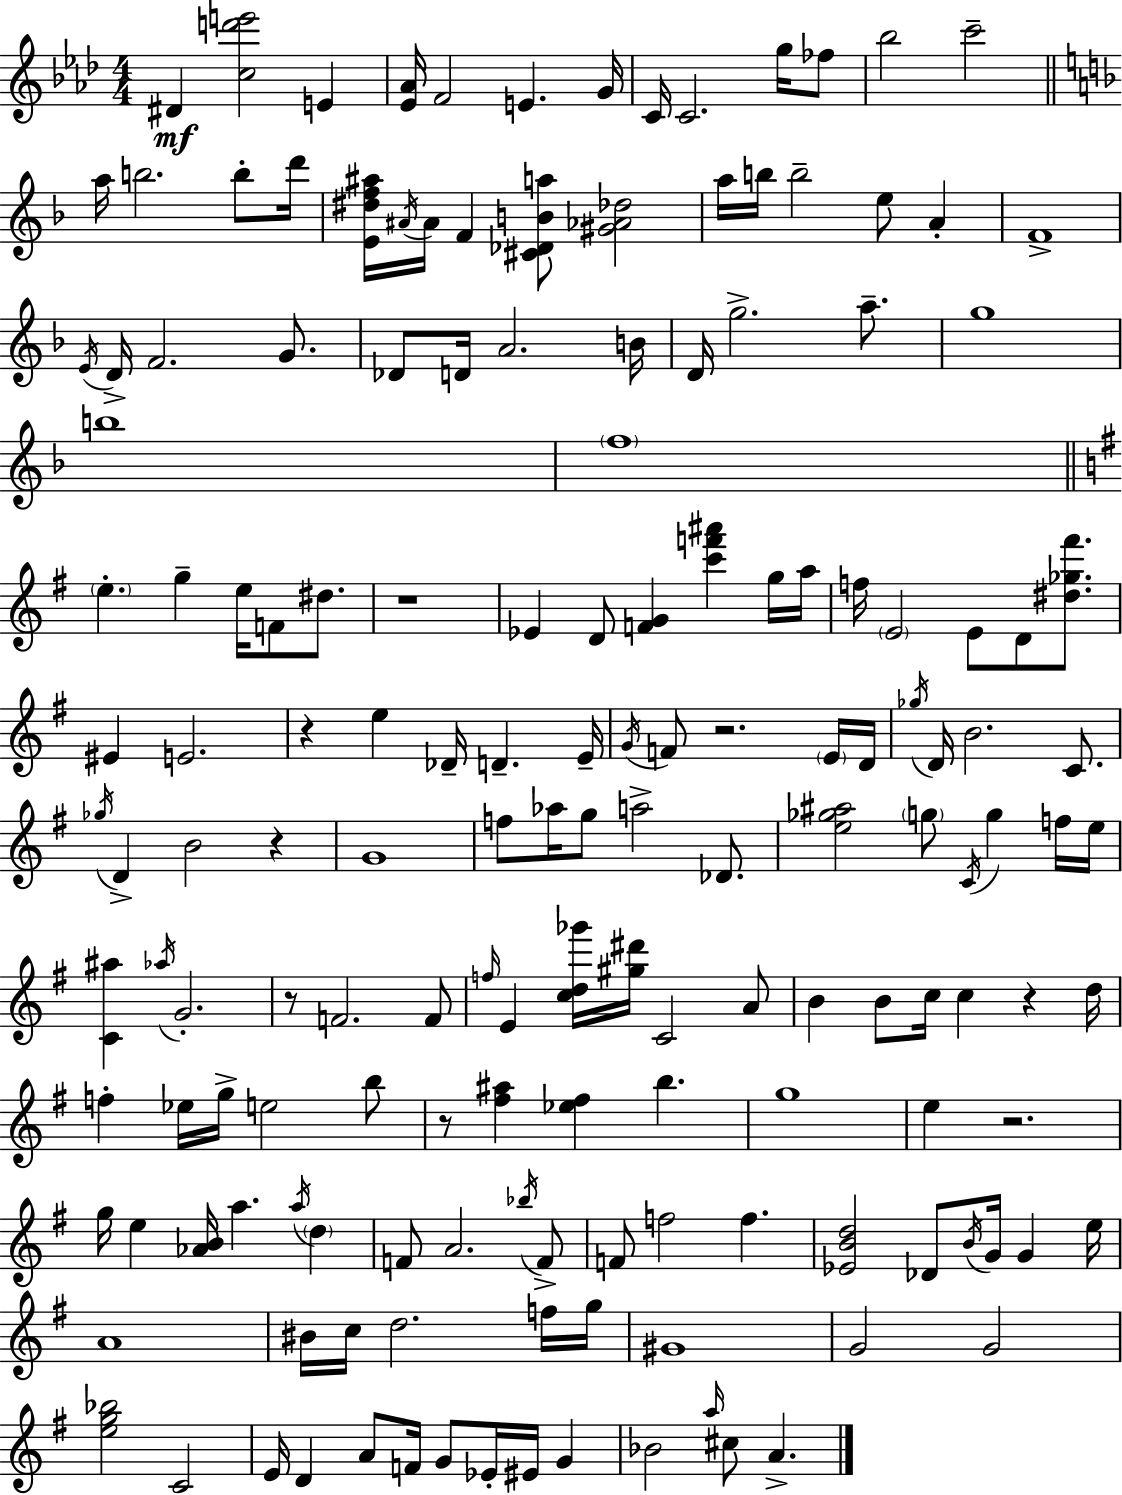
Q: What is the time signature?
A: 4/4